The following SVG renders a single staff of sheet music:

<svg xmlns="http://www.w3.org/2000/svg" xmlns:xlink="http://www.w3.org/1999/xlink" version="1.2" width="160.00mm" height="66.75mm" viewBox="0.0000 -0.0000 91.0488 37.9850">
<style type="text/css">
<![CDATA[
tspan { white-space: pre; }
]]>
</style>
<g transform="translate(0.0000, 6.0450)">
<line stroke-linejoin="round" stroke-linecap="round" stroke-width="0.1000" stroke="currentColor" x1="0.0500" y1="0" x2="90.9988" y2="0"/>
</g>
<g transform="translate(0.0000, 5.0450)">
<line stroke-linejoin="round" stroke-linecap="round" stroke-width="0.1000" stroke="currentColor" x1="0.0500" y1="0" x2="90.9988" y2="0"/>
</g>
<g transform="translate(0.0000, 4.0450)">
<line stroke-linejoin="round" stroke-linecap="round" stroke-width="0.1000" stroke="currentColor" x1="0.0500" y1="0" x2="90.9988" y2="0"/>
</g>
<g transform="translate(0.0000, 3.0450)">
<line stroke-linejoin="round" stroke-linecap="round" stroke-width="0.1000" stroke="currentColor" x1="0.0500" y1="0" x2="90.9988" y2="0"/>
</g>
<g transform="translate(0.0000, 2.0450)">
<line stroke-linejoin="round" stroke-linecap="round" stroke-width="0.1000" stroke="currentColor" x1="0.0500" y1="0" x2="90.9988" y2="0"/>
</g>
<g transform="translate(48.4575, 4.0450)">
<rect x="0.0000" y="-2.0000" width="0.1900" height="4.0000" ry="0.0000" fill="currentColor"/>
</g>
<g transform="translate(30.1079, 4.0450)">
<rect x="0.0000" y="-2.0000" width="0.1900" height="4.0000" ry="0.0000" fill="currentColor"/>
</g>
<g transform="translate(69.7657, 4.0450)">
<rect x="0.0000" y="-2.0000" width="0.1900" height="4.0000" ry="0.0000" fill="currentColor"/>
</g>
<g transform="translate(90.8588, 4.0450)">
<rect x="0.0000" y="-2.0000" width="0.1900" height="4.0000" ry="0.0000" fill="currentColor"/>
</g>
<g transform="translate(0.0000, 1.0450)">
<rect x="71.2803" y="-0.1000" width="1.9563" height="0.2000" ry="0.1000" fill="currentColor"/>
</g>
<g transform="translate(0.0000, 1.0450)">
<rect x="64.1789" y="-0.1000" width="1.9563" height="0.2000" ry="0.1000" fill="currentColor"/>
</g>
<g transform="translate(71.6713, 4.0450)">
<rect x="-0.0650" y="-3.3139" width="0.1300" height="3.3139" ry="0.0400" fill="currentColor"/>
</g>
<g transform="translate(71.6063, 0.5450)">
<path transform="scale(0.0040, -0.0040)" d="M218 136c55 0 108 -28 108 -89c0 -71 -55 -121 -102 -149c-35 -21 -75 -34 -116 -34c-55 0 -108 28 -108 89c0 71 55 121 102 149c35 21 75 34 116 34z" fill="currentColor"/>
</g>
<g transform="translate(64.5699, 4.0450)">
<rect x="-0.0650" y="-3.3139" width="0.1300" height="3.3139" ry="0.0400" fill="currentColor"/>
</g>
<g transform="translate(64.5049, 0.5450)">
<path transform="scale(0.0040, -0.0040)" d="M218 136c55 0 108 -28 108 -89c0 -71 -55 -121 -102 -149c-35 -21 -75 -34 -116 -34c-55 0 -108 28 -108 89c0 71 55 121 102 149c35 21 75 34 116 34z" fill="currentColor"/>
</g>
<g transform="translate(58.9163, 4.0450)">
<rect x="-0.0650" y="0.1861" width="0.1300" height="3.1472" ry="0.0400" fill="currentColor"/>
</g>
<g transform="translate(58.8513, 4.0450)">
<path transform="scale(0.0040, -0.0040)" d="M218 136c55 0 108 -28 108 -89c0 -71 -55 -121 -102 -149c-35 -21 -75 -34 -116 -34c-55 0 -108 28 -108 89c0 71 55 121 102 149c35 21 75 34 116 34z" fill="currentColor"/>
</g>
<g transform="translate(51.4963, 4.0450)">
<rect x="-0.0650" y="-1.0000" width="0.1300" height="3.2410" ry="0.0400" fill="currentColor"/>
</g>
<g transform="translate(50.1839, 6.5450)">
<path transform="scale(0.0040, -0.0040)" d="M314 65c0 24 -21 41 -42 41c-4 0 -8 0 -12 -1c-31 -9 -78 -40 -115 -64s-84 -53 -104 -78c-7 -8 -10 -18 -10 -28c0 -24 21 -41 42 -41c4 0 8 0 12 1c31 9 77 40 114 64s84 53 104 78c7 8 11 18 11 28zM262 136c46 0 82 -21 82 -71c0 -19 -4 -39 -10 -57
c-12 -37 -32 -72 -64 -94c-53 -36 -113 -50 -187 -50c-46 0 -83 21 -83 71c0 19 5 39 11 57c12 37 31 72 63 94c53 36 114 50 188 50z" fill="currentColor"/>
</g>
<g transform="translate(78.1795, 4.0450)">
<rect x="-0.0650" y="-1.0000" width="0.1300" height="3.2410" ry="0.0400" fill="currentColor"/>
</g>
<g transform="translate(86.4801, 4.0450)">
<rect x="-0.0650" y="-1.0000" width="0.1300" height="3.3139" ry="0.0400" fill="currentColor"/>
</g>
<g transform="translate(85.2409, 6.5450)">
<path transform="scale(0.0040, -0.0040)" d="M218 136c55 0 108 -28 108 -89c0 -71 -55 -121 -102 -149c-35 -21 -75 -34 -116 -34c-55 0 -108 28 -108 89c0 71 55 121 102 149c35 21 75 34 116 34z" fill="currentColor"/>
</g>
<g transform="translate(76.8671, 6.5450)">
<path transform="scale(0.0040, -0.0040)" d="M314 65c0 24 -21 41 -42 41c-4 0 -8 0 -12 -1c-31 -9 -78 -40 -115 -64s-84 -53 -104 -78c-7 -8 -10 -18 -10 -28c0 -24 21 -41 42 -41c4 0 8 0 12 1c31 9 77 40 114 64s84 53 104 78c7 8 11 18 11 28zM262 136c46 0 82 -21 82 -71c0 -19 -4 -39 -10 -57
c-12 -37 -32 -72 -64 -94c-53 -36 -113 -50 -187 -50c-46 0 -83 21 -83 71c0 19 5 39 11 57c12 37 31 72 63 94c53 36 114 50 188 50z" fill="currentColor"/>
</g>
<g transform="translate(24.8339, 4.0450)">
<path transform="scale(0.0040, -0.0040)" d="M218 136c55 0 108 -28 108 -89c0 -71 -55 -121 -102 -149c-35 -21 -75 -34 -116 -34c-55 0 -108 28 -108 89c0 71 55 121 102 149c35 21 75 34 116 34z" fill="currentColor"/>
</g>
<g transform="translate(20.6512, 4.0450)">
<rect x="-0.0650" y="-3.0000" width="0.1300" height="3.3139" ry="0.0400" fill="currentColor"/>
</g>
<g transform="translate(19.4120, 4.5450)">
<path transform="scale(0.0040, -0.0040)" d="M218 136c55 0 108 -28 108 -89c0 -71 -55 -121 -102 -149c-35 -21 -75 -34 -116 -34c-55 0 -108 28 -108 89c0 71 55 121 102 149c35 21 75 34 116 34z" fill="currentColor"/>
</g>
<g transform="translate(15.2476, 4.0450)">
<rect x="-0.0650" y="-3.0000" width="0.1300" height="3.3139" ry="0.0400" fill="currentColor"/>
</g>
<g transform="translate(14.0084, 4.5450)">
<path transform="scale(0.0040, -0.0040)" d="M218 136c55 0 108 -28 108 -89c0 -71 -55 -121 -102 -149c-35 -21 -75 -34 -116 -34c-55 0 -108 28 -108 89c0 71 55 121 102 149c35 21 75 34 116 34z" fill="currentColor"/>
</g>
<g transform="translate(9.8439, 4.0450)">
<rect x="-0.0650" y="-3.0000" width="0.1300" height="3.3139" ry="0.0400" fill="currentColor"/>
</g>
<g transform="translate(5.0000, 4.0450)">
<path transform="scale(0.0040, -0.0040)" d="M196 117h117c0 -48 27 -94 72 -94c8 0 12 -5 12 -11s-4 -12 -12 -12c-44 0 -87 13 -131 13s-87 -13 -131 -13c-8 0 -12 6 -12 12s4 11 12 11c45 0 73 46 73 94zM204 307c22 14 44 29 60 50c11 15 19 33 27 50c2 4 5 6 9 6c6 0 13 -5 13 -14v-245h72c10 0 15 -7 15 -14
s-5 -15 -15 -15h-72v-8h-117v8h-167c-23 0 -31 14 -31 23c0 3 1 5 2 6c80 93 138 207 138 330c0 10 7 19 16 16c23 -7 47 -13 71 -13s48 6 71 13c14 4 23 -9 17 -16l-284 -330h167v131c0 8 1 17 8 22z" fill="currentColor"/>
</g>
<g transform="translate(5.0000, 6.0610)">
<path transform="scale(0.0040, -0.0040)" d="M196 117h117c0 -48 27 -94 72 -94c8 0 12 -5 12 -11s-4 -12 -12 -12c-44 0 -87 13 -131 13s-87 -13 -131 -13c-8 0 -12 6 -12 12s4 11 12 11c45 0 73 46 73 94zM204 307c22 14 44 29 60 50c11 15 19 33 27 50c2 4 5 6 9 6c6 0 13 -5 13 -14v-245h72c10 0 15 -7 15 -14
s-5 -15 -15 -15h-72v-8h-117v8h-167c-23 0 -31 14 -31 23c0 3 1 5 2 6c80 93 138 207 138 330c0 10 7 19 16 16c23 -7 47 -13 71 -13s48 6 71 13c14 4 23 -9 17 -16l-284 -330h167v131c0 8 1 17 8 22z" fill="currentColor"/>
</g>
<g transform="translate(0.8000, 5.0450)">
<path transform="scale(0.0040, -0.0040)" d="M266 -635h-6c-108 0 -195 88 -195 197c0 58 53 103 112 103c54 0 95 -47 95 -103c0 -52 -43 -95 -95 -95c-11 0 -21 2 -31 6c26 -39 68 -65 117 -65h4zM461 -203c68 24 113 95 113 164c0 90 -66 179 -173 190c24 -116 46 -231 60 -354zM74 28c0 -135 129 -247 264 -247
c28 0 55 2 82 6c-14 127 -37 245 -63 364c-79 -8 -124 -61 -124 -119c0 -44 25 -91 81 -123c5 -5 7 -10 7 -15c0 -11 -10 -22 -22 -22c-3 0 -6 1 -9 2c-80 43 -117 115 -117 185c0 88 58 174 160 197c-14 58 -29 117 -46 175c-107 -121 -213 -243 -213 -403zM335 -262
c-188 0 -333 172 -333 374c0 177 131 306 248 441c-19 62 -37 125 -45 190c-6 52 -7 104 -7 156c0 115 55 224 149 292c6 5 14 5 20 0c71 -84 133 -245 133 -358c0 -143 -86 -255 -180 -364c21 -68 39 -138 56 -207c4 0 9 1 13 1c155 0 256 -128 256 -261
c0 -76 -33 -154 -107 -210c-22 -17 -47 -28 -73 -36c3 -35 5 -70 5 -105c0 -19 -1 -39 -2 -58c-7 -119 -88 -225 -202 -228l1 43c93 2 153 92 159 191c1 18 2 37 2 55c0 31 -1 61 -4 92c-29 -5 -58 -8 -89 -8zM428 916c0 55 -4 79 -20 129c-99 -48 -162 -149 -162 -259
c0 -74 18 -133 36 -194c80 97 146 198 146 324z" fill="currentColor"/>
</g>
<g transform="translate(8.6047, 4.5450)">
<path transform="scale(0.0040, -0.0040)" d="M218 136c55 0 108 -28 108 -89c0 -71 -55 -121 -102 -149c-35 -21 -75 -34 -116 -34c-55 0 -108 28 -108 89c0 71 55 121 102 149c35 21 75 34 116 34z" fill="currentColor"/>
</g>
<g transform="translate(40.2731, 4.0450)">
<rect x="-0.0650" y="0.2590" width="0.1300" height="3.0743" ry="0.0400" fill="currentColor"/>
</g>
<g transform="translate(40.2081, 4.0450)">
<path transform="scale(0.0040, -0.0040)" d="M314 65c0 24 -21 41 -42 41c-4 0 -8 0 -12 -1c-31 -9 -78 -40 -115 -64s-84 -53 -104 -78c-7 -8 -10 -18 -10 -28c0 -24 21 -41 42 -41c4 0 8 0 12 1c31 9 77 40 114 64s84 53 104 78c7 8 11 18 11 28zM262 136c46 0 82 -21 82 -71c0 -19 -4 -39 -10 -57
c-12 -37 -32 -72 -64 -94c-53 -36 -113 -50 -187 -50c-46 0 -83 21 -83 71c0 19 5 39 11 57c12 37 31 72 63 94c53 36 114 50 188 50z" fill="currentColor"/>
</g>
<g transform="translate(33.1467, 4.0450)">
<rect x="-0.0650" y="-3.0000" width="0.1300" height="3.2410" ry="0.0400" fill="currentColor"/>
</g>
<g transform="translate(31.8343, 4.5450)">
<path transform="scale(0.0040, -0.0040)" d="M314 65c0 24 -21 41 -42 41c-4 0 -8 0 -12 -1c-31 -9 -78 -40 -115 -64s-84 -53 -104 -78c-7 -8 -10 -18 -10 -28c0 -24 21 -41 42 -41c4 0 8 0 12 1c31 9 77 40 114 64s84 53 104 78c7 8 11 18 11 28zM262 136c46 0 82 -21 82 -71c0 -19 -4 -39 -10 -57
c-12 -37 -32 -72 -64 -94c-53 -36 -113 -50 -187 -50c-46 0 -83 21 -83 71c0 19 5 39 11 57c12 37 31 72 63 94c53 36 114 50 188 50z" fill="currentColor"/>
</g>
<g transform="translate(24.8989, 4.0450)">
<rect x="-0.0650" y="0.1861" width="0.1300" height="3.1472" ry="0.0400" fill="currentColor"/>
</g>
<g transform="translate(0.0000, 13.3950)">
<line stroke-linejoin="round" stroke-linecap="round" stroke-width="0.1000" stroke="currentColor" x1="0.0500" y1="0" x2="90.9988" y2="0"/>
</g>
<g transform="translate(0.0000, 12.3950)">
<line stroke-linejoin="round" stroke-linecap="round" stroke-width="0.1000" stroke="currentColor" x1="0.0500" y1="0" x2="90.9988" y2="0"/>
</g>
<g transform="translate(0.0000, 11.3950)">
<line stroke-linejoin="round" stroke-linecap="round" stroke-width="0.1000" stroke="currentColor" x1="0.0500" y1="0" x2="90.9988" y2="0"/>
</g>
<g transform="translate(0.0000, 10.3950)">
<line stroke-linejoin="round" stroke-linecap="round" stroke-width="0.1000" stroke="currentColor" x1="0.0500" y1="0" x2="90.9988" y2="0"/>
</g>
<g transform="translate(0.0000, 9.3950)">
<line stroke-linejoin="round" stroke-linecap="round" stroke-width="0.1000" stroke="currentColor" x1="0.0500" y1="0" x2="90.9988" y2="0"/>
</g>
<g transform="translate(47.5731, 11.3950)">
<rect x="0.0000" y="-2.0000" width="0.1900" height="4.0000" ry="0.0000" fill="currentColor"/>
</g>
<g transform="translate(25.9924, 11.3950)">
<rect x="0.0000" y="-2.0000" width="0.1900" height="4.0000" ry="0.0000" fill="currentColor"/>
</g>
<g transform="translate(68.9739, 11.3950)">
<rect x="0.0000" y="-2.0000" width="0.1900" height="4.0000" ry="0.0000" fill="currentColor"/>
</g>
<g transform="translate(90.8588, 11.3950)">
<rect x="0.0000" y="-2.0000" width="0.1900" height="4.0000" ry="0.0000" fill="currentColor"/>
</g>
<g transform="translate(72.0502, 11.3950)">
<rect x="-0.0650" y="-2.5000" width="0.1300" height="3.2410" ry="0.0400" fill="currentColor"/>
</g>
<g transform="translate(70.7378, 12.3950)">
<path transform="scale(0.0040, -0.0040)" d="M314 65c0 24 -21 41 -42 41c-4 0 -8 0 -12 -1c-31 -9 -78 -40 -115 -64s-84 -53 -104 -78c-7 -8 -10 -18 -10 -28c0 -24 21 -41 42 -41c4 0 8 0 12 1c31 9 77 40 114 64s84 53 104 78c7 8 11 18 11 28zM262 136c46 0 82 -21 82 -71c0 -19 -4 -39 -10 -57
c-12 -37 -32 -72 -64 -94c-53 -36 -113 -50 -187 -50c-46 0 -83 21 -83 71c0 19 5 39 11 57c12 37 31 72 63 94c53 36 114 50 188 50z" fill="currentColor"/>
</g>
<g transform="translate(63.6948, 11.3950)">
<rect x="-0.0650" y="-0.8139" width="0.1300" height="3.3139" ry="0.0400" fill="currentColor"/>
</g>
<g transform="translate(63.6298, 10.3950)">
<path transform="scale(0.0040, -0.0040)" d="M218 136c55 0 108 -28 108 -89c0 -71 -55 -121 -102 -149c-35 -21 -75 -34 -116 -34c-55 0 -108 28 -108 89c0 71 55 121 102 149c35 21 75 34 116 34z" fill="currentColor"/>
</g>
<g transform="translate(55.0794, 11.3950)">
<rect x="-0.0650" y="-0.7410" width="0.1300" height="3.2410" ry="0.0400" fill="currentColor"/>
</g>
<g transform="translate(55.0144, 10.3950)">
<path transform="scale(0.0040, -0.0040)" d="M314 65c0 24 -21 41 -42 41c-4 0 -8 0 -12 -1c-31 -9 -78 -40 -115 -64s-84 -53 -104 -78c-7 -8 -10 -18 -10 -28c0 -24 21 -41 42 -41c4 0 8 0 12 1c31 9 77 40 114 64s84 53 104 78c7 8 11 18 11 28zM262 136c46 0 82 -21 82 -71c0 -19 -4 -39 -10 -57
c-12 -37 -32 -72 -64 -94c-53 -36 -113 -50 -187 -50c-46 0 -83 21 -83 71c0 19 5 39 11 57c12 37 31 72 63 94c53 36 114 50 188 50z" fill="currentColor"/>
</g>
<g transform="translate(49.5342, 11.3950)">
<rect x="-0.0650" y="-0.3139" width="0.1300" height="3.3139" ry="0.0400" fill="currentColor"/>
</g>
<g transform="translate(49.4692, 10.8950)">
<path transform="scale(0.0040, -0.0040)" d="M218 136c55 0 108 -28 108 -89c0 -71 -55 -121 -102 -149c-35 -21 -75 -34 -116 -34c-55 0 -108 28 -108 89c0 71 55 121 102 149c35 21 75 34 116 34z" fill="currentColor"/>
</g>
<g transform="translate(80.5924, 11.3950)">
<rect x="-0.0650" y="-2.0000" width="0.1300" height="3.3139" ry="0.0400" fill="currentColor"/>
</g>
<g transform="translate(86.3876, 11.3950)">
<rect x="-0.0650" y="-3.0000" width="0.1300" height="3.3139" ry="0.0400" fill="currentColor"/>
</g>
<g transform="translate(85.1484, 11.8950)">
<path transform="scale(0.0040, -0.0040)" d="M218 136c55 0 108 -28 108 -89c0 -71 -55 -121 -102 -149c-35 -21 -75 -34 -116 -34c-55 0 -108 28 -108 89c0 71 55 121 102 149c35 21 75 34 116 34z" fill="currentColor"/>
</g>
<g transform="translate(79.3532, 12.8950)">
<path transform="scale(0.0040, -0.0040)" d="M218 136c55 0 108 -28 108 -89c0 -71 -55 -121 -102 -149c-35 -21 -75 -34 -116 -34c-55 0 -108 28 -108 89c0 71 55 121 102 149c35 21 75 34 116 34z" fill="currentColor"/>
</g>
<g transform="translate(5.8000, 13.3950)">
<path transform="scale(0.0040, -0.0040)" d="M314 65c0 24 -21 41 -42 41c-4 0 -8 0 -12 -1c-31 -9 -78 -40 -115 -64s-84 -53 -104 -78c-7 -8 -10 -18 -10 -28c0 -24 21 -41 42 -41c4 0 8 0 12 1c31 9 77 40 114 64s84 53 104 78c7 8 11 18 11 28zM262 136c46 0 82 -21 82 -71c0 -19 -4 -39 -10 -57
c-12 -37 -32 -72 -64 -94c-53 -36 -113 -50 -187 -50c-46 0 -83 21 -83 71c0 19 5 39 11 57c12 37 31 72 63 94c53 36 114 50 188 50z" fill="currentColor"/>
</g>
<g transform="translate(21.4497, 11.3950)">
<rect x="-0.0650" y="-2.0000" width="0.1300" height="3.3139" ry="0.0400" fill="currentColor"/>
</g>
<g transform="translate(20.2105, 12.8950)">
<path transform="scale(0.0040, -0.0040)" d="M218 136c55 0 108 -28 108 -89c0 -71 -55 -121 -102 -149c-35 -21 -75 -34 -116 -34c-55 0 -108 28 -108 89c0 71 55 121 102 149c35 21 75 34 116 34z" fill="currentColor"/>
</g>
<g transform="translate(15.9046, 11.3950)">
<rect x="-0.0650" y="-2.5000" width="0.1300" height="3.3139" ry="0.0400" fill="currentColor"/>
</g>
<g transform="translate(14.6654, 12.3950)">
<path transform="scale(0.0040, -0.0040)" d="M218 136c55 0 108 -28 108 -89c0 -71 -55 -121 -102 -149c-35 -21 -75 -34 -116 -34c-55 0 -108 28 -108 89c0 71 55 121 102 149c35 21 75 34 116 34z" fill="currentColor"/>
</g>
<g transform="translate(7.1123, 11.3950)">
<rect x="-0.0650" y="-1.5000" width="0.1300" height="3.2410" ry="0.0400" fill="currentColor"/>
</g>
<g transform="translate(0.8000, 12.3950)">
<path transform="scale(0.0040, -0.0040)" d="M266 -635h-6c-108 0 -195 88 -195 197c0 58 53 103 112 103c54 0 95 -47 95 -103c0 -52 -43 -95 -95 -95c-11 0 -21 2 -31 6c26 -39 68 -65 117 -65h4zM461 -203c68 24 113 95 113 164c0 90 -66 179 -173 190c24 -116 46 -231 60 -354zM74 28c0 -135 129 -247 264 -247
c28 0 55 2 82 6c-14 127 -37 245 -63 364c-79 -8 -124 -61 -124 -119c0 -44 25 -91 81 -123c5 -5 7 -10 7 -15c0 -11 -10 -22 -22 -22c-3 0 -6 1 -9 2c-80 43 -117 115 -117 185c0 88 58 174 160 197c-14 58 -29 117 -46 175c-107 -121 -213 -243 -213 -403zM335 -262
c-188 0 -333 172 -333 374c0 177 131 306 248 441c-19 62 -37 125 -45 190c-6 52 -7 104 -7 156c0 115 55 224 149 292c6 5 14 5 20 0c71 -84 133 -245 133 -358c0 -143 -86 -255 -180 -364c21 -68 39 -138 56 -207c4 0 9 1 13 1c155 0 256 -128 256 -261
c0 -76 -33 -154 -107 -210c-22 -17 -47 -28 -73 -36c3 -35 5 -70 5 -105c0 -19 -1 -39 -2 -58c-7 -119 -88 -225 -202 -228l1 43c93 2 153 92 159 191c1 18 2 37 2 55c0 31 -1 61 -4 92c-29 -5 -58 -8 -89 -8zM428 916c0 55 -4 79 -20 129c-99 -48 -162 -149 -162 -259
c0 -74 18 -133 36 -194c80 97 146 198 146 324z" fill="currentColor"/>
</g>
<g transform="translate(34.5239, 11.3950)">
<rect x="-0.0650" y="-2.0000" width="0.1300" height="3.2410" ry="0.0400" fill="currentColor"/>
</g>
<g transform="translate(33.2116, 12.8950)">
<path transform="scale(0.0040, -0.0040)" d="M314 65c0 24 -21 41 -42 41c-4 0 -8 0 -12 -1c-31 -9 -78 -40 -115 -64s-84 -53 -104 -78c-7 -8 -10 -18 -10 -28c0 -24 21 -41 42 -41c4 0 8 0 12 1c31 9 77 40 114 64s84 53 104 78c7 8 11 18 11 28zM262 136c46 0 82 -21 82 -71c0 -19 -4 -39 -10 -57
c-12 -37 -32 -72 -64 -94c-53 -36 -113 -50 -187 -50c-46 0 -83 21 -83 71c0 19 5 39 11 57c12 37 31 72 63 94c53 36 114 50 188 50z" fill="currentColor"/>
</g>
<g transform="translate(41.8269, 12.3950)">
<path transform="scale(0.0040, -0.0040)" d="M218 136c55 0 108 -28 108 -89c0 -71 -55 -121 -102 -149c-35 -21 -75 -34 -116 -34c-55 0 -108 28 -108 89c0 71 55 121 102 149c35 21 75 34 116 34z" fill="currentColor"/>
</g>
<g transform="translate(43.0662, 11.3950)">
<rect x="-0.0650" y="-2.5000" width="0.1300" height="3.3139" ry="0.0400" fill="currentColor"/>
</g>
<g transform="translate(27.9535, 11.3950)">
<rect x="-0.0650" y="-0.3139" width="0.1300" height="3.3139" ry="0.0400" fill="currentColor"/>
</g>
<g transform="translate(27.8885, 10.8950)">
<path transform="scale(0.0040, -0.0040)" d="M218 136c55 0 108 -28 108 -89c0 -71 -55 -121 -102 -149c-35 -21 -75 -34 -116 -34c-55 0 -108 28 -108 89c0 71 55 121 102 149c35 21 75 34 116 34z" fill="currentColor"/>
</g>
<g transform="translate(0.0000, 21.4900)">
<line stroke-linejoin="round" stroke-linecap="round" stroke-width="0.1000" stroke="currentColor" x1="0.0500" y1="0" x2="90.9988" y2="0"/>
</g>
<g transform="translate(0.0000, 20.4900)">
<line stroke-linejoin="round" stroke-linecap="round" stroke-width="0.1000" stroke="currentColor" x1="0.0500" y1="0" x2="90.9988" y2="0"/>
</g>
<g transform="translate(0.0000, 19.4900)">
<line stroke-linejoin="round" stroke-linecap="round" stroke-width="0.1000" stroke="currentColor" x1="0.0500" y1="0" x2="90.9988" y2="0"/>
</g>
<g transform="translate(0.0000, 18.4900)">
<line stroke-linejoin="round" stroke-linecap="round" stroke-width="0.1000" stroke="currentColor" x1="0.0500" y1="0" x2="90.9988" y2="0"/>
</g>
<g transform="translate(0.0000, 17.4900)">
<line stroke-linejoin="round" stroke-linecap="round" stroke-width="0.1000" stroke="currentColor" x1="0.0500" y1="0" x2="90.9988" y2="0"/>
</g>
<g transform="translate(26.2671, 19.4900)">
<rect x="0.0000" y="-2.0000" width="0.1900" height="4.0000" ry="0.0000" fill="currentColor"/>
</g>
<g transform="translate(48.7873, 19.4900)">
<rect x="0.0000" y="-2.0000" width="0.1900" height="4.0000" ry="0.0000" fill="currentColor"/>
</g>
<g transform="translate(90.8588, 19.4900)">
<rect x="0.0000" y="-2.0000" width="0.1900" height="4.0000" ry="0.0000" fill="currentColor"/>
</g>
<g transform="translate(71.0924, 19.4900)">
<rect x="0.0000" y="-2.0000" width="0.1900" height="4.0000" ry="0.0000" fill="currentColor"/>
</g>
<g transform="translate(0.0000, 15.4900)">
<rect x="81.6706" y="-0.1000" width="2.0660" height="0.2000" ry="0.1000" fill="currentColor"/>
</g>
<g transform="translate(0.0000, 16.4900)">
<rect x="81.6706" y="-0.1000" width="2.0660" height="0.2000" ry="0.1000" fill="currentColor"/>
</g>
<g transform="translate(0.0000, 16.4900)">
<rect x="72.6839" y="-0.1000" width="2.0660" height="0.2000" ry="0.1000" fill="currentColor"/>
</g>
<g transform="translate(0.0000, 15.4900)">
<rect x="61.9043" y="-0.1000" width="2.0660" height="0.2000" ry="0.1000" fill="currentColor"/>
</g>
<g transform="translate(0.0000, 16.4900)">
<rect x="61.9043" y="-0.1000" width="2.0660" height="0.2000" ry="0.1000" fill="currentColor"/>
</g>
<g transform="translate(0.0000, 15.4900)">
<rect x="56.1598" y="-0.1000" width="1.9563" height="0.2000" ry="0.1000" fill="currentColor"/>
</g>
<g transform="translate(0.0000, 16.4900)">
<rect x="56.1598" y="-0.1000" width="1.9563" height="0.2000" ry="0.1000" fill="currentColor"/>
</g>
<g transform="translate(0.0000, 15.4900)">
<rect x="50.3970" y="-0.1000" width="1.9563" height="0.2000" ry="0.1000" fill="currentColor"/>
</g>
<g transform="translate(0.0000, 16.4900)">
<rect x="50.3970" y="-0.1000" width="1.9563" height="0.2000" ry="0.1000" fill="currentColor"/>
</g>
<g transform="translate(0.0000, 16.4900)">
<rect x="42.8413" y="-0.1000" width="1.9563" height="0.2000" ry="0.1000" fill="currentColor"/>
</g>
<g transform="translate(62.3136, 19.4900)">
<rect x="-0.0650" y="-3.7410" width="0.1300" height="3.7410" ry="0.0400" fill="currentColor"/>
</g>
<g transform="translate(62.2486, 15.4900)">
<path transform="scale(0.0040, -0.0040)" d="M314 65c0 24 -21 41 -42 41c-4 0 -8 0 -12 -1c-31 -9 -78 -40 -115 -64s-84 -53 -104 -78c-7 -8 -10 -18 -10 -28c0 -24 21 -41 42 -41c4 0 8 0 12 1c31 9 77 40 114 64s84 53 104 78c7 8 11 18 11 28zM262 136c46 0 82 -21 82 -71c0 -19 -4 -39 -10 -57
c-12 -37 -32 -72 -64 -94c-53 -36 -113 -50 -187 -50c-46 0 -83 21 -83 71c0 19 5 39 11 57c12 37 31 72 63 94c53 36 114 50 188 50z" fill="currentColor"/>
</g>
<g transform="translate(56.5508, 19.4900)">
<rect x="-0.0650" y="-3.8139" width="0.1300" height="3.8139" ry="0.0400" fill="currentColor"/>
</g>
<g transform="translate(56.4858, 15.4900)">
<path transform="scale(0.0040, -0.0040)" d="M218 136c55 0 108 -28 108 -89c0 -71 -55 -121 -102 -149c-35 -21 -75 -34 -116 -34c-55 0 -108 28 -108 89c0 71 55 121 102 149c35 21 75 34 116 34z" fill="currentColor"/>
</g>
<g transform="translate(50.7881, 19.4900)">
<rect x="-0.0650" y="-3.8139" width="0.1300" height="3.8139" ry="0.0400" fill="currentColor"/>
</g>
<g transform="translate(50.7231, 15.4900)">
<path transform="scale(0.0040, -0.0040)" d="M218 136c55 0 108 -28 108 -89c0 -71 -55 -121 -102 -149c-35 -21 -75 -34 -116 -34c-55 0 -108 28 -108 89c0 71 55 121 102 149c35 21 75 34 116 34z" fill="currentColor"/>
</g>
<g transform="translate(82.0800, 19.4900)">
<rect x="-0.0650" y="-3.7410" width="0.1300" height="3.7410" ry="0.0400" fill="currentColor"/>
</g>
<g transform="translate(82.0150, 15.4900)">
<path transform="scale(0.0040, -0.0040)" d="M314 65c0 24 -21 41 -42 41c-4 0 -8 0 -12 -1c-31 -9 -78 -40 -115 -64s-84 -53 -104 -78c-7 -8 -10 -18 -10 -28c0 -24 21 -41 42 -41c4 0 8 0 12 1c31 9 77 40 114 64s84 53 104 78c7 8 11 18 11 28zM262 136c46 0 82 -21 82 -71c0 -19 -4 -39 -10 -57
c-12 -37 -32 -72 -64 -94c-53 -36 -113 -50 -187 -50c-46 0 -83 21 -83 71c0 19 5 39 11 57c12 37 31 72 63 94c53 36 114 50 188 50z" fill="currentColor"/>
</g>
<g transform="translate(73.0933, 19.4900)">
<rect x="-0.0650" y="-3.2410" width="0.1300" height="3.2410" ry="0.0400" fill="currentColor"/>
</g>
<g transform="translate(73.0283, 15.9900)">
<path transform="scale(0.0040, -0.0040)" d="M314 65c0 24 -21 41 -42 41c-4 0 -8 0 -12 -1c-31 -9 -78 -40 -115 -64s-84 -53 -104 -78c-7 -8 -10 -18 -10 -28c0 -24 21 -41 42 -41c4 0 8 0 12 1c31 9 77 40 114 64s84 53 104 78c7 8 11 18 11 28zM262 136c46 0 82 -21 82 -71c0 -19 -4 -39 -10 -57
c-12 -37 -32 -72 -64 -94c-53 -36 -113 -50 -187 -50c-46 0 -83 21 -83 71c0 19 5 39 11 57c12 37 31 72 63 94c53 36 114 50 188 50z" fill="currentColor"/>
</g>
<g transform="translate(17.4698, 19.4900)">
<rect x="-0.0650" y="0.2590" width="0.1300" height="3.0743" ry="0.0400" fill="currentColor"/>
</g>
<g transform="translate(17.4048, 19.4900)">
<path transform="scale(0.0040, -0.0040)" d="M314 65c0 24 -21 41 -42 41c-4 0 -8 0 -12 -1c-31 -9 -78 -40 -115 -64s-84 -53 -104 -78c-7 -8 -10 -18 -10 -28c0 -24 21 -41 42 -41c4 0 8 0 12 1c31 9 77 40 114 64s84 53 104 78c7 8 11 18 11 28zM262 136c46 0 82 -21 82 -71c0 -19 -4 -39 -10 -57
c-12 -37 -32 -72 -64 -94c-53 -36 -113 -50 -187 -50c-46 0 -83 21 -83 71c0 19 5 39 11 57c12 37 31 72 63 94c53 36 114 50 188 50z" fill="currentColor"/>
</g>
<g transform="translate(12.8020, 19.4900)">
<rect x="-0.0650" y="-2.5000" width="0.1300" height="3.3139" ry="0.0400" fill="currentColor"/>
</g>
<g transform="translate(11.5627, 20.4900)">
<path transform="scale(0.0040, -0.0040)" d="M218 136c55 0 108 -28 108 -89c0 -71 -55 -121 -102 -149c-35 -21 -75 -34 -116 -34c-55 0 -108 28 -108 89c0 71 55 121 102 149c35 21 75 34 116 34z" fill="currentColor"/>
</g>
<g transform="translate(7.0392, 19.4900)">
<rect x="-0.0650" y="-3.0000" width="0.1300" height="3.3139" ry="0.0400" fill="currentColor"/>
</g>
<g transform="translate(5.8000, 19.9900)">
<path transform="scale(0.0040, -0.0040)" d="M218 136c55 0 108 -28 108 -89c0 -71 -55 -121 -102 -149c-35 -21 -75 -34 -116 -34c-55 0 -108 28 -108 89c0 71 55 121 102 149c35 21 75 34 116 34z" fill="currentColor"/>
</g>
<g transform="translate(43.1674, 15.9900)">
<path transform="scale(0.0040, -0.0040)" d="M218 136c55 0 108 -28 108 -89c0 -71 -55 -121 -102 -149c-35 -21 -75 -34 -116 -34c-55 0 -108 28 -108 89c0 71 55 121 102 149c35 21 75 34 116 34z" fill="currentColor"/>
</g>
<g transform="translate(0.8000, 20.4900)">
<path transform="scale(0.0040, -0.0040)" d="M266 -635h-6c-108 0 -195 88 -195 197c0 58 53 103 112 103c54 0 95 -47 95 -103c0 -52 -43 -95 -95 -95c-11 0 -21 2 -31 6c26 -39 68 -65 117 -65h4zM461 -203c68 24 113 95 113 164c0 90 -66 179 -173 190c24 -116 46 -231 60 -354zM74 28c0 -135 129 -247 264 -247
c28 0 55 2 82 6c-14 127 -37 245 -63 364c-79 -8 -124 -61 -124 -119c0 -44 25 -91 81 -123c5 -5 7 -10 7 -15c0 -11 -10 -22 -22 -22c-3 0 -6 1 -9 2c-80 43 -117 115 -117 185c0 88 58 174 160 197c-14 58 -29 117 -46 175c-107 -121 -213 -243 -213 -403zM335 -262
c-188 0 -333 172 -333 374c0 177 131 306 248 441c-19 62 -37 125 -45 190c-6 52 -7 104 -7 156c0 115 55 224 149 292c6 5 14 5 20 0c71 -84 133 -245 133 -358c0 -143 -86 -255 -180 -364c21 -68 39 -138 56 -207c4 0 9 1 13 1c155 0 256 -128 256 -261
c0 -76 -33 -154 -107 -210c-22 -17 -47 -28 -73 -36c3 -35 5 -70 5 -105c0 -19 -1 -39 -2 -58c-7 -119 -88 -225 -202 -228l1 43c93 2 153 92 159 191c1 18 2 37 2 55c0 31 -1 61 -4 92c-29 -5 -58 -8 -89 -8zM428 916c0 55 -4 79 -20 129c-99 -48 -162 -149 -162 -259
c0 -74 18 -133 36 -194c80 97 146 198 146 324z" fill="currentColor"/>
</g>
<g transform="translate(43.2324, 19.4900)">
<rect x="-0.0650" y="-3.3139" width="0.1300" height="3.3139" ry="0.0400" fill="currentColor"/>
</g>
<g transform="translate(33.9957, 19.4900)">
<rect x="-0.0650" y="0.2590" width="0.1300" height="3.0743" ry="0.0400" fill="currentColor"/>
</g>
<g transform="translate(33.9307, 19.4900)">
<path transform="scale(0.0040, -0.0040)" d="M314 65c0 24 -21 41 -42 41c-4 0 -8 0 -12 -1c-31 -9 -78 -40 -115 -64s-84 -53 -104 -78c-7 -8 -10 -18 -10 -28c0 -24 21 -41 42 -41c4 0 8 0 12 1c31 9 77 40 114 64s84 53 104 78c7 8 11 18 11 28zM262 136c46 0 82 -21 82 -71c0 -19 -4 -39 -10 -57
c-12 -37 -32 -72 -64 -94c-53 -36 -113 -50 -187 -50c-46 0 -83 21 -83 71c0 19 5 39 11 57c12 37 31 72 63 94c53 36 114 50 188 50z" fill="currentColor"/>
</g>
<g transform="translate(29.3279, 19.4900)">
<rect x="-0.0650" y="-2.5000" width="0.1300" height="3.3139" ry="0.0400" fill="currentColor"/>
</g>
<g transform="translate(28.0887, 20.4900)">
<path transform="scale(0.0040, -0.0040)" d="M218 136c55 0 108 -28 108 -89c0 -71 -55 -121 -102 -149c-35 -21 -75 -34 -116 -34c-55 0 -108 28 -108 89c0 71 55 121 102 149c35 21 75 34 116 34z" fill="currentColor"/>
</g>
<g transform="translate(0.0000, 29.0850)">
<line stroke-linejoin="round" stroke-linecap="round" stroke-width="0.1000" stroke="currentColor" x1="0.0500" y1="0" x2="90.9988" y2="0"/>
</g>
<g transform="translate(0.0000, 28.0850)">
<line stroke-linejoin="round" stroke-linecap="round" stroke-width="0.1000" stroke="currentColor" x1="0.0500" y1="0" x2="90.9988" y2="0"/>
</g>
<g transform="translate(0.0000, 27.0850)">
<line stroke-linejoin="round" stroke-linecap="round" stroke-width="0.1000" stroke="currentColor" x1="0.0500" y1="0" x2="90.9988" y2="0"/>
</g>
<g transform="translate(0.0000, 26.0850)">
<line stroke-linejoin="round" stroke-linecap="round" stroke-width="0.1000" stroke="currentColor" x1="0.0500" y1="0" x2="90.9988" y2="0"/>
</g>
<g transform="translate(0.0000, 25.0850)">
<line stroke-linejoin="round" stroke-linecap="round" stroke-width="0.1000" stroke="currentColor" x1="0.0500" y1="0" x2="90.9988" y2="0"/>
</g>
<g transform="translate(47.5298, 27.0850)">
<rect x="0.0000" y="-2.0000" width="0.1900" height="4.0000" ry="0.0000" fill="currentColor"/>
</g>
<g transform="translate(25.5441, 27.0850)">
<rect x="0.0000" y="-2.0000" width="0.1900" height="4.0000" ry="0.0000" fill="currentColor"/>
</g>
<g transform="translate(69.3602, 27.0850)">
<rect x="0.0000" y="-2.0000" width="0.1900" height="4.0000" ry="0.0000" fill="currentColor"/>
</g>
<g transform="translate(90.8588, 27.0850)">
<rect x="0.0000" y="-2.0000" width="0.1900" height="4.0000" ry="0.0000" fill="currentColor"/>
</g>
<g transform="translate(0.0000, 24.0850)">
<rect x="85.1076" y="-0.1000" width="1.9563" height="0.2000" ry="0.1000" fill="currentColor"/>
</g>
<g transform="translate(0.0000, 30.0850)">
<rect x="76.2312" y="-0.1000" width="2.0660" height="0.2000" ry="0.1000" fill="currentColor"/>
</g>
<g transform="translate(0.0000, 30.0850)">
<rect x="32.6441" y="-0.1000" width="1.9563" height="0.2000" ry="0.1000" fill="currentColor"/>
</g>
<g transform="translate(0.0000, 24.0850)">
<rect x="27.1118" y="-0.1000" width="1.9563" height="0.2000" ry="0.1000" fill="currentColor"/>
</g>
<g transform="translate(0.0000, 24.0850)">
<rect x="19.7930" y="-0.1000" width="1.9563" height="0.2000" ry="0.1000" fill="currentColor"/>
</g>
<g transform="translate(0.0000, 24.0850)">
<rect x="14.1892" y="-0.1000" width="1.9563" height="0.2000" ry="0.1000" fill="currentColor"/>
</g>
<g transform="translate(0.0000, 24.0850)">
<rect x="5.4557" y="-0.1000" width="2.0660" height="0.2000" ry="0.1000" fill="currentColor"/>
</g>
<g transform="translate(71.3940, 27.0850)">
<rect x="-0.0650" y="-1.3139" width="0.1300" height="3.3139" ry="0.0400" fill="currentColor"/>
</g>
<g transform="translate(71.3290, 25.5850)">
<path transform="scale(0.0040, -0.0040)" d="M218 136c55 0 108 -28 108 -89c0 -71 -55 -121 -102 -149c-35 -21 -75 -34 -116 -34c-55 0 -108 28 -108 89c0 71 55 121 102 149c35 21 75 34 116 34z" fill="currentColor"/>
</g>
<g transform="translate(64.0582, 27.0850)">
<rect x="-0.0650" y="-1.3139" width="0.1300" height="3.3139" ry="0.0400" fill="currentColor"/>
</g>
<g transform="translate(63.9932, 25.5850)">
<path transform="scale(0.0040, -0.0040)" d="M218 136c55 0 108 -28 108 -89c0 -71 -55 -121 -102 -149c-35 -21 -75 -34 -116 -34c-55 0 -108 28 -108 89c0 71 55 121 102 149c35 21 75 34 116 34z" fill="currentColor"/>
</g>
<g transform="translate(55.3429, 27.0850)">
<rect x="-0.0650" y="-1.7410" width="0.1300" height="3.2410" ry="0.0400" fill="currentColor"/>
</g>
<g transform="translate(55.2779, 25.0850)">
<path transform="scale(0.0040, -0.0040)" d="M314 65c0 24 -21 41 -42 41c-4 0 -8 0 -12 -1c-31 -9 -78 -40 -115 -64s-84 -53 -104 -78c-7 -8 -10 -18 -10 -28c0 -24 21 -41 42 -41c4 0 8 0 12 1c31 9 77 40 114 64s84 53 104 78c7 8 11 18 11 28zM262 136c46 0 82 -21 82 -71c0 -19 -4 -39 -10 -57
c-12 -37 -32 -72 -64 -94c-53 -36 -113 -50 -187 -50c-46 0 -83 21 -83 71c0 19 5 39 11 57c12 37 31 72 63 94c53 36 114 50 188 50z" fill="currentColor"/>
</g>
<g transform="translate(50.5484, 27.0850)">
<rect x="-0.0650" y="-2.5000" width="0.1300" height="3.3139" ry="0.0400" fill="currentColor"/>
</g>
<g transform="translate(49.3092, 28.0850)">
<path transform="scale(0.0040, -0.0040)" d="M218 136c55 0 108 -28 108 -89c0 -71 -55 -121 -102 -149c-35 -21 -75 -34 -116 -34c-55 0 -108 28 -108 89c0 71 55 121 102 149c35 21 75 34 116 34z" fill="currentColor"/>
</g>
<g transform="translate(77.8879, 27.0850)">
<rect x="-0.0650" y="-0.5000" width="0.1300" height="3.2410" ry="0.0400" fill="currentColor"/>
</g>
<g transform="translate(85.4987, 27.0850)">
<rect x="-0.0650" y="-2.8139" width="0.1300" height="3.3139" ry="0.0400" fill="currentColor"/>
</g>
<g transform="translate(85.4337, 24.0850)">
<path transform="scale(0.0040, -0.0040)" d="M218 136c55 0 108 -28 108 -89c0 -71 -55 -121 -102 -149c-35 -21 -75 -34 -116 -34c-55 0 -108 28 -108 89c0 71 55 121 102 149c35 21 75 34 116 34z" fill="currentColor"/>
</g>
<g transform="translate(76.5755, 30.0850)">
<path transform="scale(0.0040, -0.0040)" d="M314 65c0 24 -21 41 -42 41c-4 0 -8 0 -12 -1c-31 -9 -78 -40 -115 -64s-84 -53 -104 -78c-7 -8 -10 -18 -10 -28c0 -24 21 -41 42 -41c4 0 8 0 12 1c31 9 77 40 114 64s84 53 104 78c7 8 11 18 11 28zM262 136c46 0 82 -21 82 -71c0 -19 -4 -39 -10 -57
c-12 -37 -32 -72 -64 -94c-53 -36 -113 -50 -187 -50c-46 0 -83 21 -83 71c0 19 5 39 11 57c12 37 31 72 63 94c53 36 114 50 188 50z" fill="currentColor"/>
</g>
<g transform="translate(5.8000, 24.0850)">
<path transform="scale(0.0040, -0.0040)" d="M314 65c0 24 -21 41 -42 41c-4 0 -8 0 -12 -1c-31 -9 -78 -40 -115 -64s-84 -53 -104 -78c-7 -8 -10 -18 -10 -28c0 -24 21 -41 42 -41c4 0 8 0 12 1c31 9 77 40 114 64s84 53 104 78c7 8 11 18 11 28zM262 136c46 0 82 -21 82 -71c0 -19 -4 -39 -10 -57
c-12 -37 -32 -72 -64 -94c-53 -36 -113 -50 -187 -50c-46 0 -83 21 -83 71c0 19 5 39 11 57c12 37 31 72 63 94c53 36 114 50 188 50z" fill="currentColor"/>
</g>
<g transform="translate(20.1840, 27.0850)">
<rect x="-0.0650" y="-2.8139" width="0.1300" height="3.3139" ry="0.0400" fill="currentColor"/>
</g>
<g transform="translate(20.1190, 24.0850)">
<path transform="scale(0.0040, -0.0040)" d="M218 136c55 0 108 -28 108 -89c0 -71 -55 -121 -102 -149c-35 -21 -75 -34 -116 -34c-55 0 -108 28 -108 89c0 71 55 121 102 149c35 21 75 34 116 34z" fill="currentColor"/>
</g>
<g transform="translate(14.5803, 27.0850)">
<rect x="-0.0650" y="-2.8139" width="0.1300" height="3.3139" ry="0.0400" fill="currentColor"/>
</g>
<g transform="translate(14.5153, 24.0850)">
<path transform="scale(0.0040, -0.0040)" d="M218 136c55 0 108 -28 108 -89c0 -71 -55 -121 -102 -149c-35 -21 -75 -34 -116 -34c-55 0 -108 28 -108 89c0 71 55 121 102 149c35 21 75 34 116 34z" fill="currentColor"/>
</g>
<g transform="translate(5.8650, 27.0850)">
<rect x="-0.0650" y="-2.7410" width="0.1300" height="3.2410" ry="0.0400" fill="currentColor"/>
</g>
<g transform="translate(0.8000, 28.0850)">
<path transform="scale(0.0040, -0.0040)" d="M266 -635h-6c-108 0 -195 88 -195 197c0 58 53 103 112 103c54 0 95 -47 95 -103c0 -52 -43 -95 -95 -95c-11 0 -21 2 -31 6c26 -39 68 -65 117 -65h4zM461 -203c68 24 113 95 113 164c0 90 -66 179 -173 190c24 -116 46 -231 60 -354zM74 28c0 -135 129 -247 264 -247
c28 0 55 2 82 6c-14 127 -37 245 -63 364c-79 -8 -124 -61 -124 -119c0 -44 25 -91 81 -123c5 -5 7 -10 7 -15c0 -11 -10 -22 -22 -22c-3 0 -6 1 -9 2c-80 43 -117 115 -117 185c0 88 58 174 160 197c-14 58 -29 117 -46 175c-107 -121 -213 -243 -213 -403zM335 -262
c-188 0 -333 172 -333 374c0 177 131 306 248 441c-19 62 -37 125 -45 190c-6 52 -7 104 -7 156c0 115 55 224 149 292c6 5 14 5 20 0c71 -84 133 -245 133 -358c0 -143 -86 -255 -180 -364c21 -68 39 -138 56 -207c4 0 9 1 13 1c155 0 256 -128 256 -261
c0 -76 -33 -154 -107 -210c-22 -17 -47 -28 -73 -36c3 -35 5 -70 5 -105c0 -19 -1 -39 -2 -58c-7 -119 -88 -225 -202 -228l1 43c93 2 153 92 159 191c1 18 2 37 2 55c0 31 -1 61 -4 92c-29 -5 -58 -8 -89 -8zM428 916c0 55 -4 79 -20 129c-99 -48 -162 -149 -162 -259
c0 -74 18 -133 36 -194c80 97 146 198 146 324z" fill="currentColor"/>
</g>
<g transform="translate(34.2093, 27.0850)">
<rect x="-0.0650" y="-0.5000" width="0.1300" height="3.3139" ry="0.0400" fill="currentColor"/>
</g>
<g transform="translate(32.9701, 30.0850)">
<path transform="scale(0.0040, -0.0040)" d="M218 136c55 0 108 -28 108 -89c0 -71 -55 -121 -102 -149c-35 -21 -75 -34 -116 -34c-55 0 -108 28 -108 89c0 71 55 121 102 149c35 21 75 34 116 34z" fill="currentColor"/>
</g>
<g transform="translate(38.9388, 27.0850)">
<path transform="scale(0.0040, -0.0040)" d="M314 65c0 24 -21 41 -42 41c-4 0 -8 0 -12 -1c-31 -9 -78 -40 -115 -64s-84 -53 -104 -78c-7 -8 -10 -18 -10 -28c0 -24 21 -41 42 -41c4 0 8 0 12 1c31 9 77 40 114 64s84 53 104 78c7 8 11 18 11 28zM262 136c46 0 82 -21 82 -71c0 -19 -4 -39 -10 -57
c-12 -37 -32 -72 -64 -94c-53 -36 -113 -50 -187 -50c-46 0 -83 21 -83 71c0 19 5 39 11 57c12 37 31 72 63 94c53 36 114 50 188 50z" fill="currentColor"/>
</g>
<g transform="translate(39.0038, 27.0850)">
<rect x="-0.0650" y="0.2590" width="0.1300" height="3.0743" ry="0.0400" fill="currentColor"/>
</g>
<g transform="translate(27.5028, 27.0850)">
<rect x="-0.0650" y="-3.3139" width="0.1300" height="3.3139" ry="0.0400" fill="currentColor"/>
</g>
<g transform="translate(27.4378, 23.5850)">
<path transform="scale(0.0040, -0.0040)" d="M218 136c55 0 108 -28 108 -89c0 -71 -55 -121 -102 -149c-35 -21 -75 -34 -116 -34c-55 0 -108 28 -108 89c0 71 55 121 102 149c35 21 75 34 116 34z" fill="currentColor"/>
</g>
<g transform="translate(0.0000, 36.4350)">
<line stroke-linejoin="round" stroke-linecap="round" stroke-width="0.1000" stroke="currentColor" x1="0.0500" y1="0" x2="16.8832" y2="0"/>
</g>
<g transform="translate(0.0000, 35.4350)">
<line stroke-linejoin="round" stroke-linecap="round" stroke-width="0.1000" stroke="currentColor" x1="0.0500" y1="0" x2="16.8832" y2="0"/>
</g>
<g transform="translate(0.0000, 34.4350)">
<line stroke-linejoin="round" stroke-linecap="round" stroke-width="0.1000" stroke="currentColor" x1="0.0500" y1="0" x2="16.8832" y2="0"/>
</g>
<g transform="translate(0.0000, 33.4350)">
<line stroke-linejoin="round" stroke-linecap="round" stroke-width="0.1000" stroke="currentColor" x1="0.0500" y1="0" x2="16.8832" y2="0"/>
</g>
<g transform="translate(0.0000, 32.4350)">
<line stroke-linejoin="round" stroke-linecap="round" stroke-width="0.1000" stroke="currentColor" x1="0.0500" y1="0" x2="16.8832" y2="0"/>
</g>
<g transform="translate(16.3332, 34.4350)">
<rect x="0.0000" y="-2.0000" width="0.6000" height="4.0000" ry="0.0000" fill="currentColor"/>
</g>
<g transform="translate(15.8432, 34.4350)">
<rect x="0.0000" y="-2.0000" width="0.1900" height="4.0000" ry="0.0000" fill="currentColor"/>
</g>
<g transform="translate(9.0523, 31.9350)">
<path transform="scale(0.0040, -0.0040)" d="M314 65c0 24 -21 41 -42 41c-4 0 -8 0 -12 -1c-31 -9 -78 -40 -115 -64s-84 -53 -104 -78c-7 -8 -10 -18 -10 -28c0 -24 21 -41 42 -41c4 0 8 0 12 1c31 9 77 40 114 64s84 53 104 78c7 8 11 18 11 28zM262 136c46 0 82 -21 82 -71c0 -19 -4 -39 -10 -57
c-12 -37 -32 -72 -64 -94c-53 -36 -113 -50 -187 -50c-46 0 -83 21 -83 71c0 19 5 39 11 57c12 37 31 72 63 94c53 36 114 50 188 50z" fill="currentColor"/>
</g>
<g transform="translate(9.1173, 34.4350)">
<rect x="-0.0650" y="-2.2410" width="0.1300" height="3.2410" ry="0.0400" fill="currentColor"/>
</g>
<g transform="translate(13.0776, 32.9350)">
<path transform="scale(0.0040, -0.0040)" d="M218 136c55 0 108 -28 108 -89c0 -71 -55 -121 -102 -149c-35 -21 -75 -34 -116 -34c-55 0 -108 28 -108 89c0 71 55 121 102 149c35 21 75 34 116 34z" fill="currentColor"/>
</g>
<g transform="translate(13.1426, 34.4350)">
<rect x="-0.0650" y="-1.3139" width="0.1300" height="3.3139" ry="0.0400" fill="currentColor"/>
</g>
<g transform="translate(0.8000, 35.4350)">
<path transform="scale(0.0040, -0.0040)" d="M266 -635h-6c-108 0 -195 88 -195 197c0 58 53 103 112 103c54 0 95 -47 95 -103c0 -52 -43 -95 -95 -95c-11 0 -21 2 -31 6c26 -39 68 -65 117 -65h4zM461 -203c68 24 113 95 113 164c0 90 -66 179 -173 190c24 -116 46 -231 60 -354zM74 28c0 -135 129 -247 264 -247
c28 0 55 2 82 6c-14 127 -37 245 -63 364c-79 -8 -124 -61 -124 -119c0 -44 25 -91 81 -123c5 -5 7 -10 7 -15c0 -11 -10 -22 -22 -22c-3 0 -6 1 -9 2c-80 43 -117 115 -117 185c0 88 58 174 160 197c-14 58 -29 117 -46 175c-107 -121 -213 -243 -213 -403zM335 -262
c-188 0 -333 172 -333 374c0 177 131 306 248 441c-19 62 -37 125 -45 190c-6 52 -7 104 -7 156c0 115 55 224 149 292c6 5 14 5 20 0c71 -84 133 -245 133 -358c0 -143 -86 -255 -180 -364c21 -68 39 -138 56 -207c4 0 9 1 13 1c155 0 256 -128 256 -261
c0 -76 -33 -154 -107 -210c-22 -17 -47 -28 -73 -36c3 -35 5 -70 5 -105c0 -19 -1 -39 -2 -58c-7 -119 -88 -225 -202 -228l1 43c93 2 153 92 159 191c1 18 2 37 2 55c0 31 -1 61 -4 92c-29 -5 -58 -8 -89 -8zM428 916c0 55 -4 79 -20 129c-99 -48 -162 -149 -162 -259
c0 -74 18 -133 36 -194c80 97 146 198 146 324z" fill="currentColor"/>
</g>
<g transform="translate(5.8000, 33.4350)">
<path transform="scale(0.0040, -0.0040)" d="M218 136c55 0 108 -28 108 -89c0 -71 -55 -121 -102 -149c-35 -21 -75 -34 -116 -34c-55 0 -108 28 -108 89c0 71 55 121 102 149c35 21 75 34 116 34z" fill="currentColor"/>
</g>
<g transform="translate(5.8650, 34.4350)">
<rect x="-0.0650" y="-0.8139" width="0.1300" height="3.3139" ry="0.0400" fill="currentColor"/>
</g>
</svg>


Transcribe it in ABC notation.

X:1
T:
M:4/4
L:1/8
K:C
A2 A2 A2 B2 | A4 B4 | D4 B2 b2 | b2 D4 D2 |
E4 G2 F2 | c2 F4 G2 | c2 d4 d2 | G4 F2 A2 |
A2 G2 B4 | G2 B4 b2 | c'2 c'2 c'4 | b4 c'4 |
a4 a2 a2 | b2 C2 B4 | G2 f4 e2 | e2 C4 a2 |
d2 g4 e2 |]